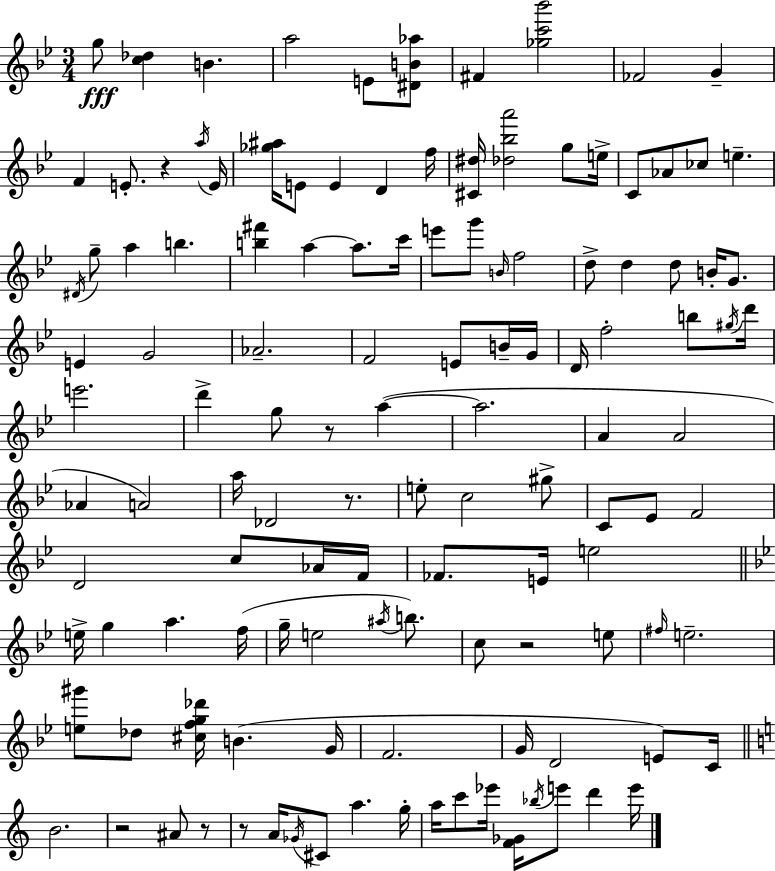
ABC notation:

X:1
T:
M:3/4
L:1/8
K:Bb
!fff!g [c_d]2 =B3 | a4 =E [^D=B_a] | ^F2 [_gc'b']4 | _F4 !tenuto!G2 |
F2 .=E3/2 z2 {/a/2} =E/2 | [_g^a]/2 =E =E2 D2 f/2 | [^C^d]/2 [_dba']4 g !accent!=e/2 | C _A _c !tenuto!=e3 |
{/^D/2} !tenuto!g a2 =b3 | [=b^f']2 a2- a3/2 c'/2 | =e' g' {=B/2} f4 | !accent!d d2 d .=B/2 G3/2 |
=E2 G4 | !tenuto!_A6 | F4 =E !tenuto!=B/2 G/2 | D/2 .f4 =b {/^g/2} d'/2 |
=e'6 | !accent!d'2 g z (a2- | a6 | A2 A4 |
_A2 =A4) | a/2 _D4 z3/2 | .=e c4 !accent!^g | C E F4 |
D4 c _A/2 F/2 | _F3/2 =E/2 =e4 ||
K:Gm
!accent!=e/2 g2 a3 (f/2 | !tenuto!g/2 =e4 {/^a/2} =b3/2) | c z4 =e | {^f/2} !tenuto!=e6 |
[=e^g'] _d [^cf=g_d']/2 (=B3 =G/2 | F6 | G/2 D4 =E) C/2 ||
K:C
B6 | z4 ^A z | z A/2 {/_G/2} ^C a3 .=g/2 | a/2 c' _e'/2 [F_G]/2 {/_b/2} =e' d'2 =e'/2 |]